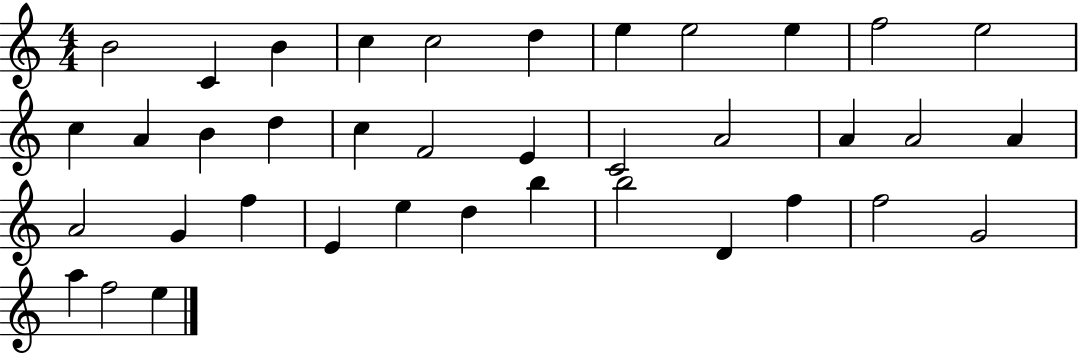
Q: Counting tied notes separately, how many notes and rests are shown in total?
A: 38